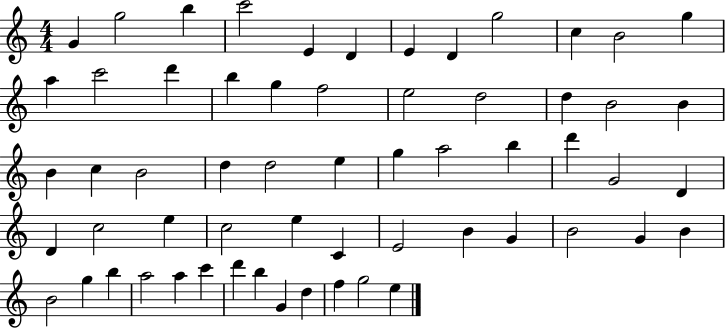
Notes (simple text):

G4/q G5/h B5/q C6/h E4/q D4/q E4/q D4/q G5/h C5/q B4/h G5/q A5/q C6/h D6/q B5/q G5/q F5/h E5/h D5/h D5/q B4/h B4/q B4/q C5/q B4/h D5/q D5/h E5/q G5/q A5/h B5/q D6/q G4/h D4/q D4/q C5/h E5/q C5/h E5/q C4/q E4/h B4/q G4/q B4/h G4/q B4/q B4/h G5/q B5/q A5/h A5/q C6/q D6/q B5/q G4/q D5/q F5/q G5/h E5/q